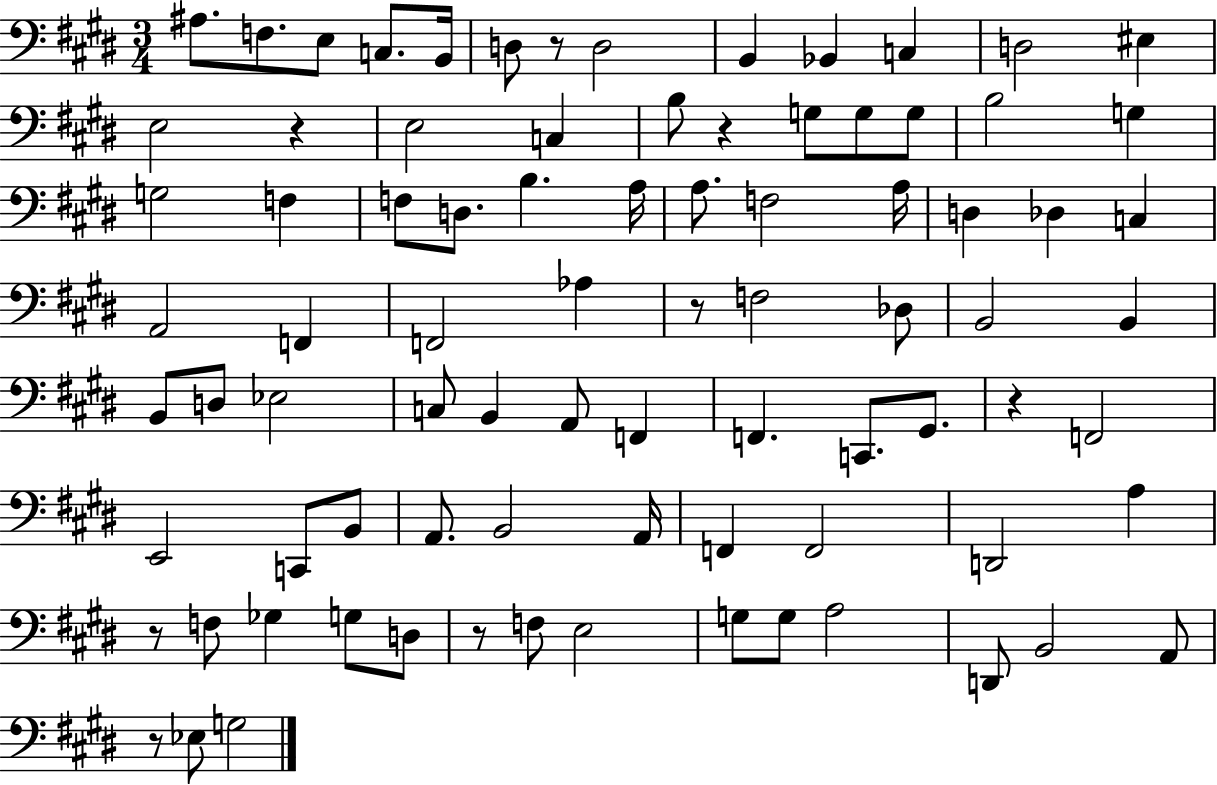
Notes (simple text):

A#3/e. F3/e. E3/e C3/e. B2/s D3/e R/e D3/h B2/q Bb2/q C3/q D3/h E#3/q E3/h R/q E3/h C3/q B3/e R/q G3/e G3/e G3/e B3/h G3/q G3/h F3/q F3/e D3/e. B3/q. A3/s A3/e. F3/h A3/s D3/q Db3/q C3/q A2/h F2/q F2/h Ab3/q R/e F3/h Db3/e B2/h B2/q B2/e D3/e Eb3/h C3/e B2/q A2/e F2/q F2/q. C2/e. G#2/e. R/q F2/h E2/h C2/e B2/e A2/e. B2/h A2/s F2/q F2/h D2/h A3/q R/e F3/e Gb3/q G3/e D3/e R/e F3/e E3/h G3/e G3/e A3/h D2/e B2/h A2/e R/e Eb3/e G3/h